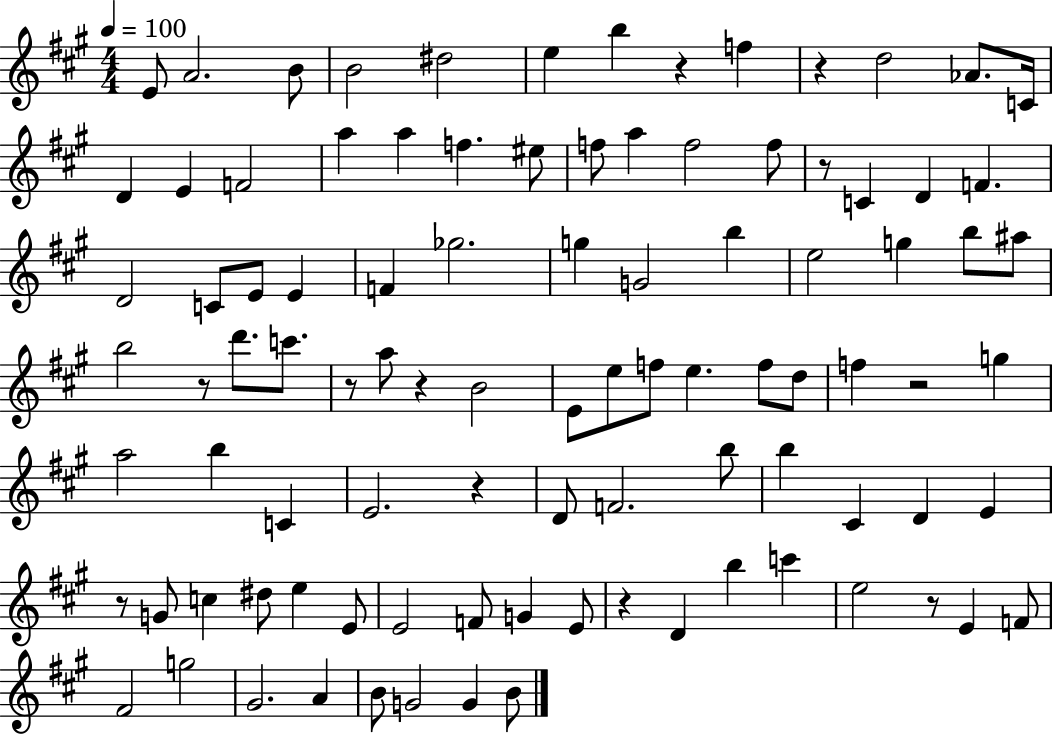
{
  \clef treble
  \numericTimeSignature
  \time 4/4
  \key a \major
  \tempo 4 = 100
  e'8 a'2. b'8 | b'2 dis''2 | e''4 b''4 r4 f''4 | r4 d''2 aes'8. c'16 | \break d'4 e'4 f'2 | a''4 a''4 f''4. eis''8 | f''8 a''4 f''2 f''8 | r8 c'4 d'4 f'4. | \break d'2 c'8 e'8 e'4 | f'4 ges''2. | g''4 g'2 b''4 | e''2 g''4 b''8 ais''8 | \break b''2 r8 d'''8. c'''8. | r8 a''8 r4 b'2 | e'8 e''8 f''8 e''4. f''8 d''8 | f''4 r2 g''4 | \break a''2 b''4 c'4 | e'2. r4 | d'8 f'2. b''8 | b''4 cis'4 d'4 e'4 | \break r8 g'8 c''4 dis''8 e''4 e'8 | e'2 f'8 g'4 e'8 | r4 d'4 b''4 c'''4 | e''2 r8 e'4 f'8 | \break fis'2 g''2 | gis'2. a'4 | b'8 g'2 g'4 b'8 | \bar "|."
}